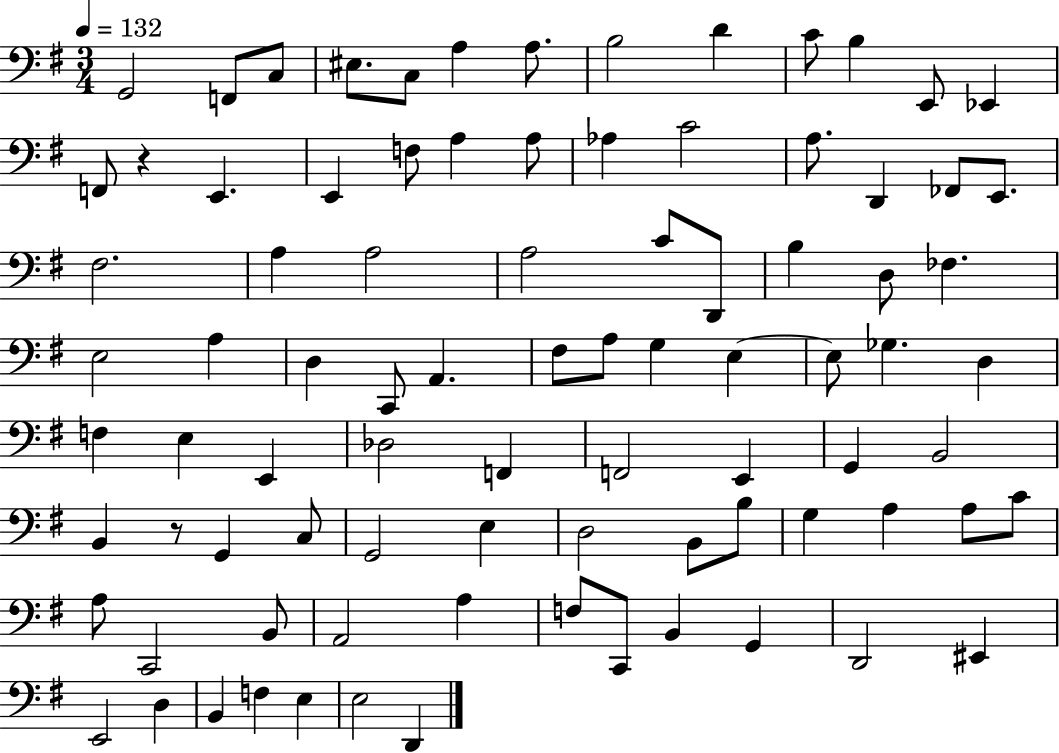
G2/h F2/e C3/e E#3/e. C3/e A3/q A3/e. B3/h D4/q C4/e B3/q E2/e Eb2/q F2/e R/q E2/q. E2/q F3/e A3/q A3/e Ab3/q C4/h A3/e. D2/q Fb2/e E2/e. F#3/h. A3/q A3/h A3/h C4/e D2/e B3/q D3/e Fb3/q. E3/h A3/q D3/q C2/e A2/q. F#3/e A3/e G3/q E3/q E3/e Gb3/q. D3/q F3/q E3/q E2/q Db3/h F2/q F2/h E2/q G2/q B2/h B2/q R/e G2/q C3/e G2/h E3/q D3/h B2/e B3/e G3/q A3/q A3/e C4/e A3/e C2/h B2/e A2/h A3/q F3/e C2/e B2/q G2/q D2/h E#2/q E2/h D3/q B2/q F3/q E3/q E3/h D2/q